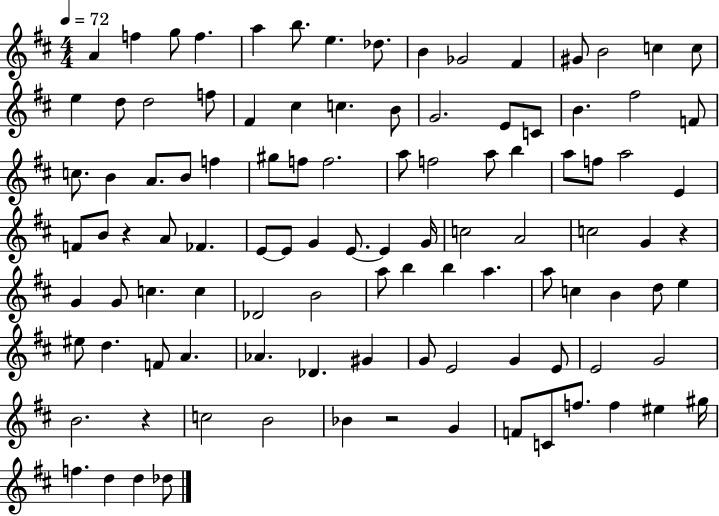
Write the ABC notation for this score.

X:1
T:
M:4/4
L:1/8
Q:1/4=72
K:D
A2 =f2 g =f3 | a2 b3/2 e3 _d3/2 | B2 _G4 F2 | ^G B4 =c2 =c |
e2 d d4 =f | F2 c2 =c3 B | G6 E =C | B3 f4 =F |
=c3/2 B2 A3/2 B =f2 | ^g =f =f6 | a =f4 a b2 | a =f a4 E2 |
=F B z2 A _F3 | E- E G2 E3/2- E2 G/2 | =c4 A4 | =c4 G2 z2 |
G2 G =c3 =c2 | _D4 B4 | a b2 b2 a3 | a =c2 B2 d e2 |
^e d3 =F A3 | _A3 _D3 ^G2 | G E4 G2 E | E4 G4 |
B6 z2 | =c4 B4 | _B2 z4 G2 | =F =C =f3/2 =f2 ^e2 ^g/2 |
=f3 d2 d2 _d |]